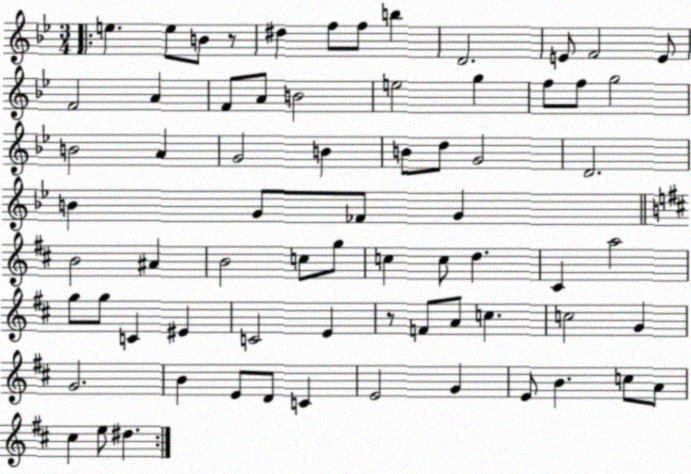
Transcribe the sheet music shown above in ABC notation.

X:1
T:
M:3/4
L:1/8
K:Bb
|: =e3 =e =B z | ^d2 f f =b2 | D6 | =E F4 =E |
F4 A2 | F A =B4 | =e4 g2 | f f g4 |
=B4 A2 | G4 =B2 | =B d G4 | D6 |
=B2 G _F G2 ||
K:D
B4 ^A2 | B4 =c g | =c2 =c d3 | C2 a4 |
g g =C2 ^E2 | =C4 E2 | z =F A =c3 | =c4 G2 |
G6 | B2 E D =C2 | E4 G2 | E B3 =c A |
c2 e ^d3 :|